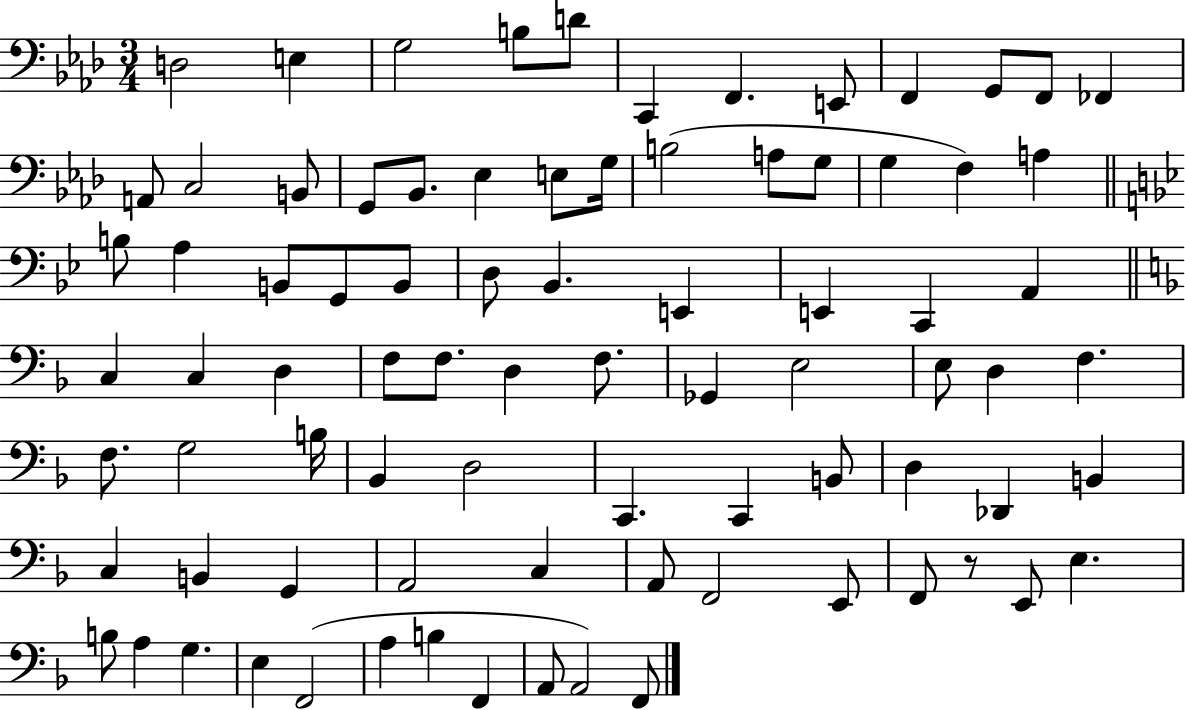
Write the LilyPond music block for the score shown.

{
  \clef bass
  \numericTimeSignature
  \time 3/4
  \key aes \major
  d2 e4 | g2 b8 d'8 | c,4 f,4. e,8 | f,4 g,8 f,8 fes,4 | \break a,8 c2 b,8 | g,8 bes,8. ees4 e8 g16 | b2( a8 g8 | g4 f4) a4 | \break \bar "||" \break \key bes \major b8 a4 b,8 g,8 b,8 | d8 bes,4. e,4 | e,4 c,4 a,4 | \bar "||" \break \key f \major c4 c4 d4 | f8 f8. d4 f8. | ges,4 e2 | e8 d4 f4. | \break f8. g2 b16 | bes,4 d2 | c,4. c,4 b,8 | d4 des,4 b,4 | \break c4 b,4 g,4 | a,2 c4 | a,8 f,2 e,8 | f,8 r8 e,8 e4. | \break b8 a4 g4. | e4 f,2( | a4 b4 f,4 | a,8 a,2) f,8 | \break \bar "|."
}